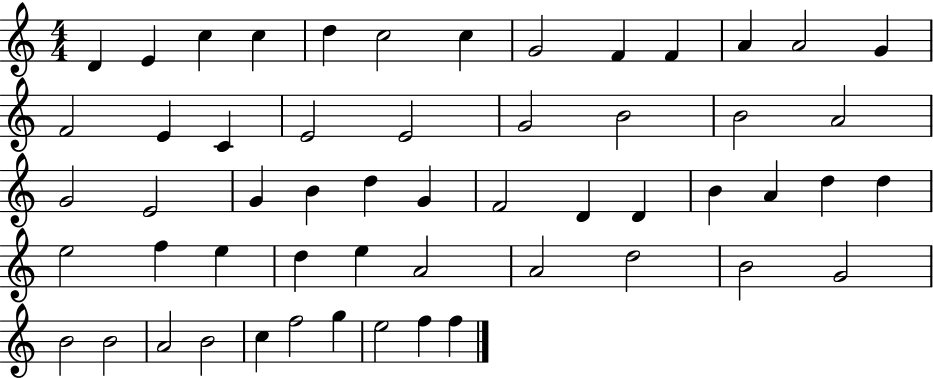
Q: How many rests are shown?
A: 0